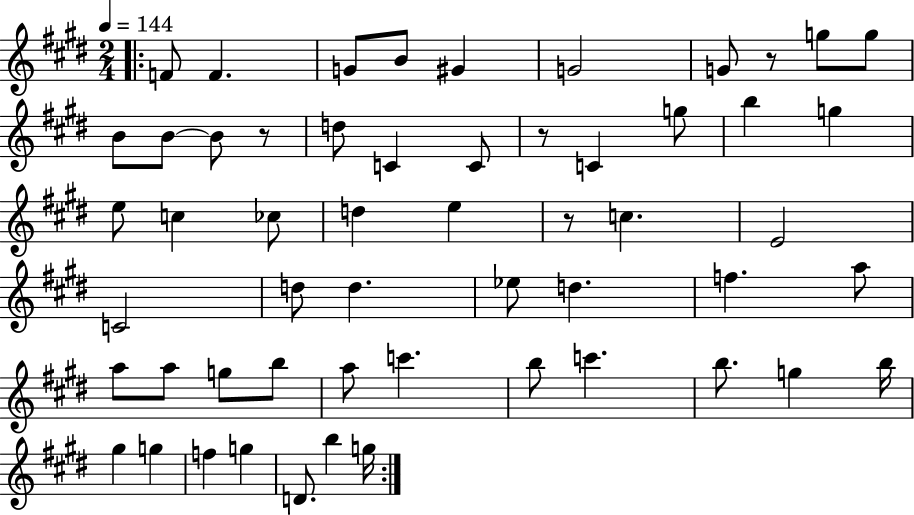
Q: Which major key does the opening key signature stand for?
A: E major